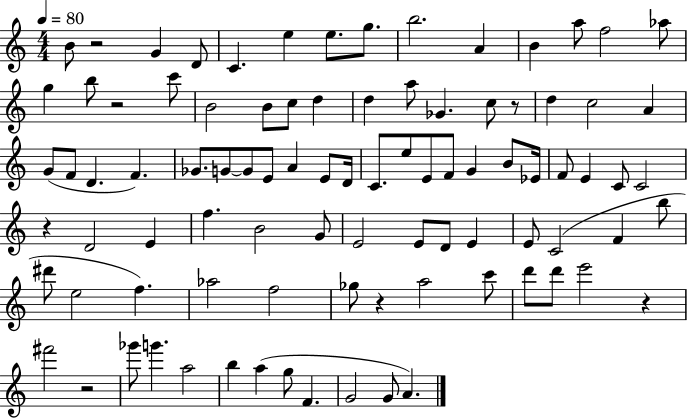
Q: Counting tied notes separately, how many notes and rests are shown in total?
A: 91